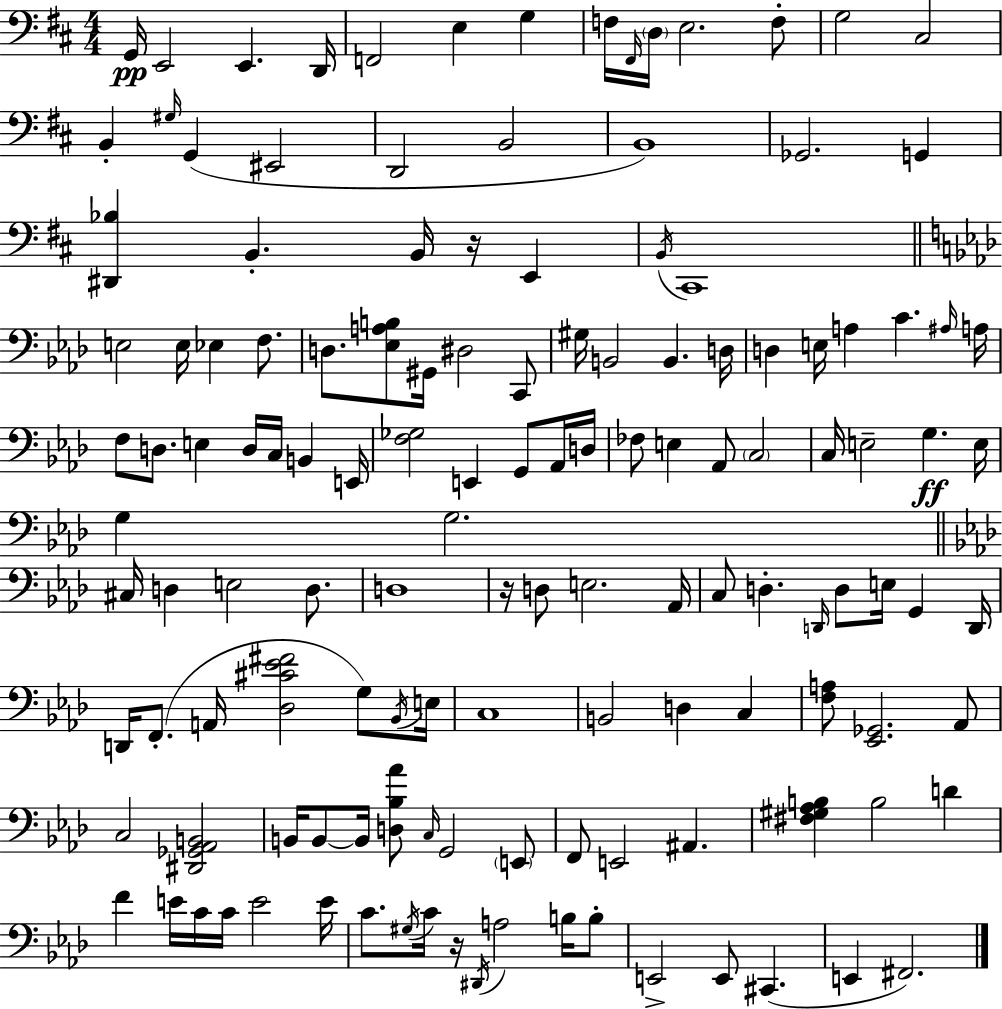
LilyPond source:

{
  \clef bass
  \numericTimeSignature
  \time 4/4
  \key d \major
  g,16\pp e,2 e,4. d,16 | f,2 e4 g4 | f16 \grace { fis,16 } \parenthesize d16 e2. f8-. | g2 cis2 | \break b,4-. \grace { gis16 } g,4( eis,2 | d,2 b,2 | b,1) | ges,2. g,4 | \break <dis, bes>4 b,4.-. b,16 r16 e,4 | \acciaccatura { b,16 } cis,1 | \bar "||" \break \key f \minor e2 e16 ees4 f8. | d8. <ees a b>8 gis,16 dis2 c,8 | gis16 b,2 b,4. d16 | d4 e16 a4 c'4. \grace { ais16 } a16 | \break f8 d8. e4 d16 c16 b,4 e,16 | <f ges>2 e,4 g,8 aes,16 d16 | fes8 e4 aes,8 \parenthesize c2 | c16 e2-- g4.\ff e16 | \break g4 g2. | \bar "||" \break \key aes \major cis16 d4 e2 d8. | d1 | r16 d8 e2. aes,16 | c8 d4.-. \grace { d,16 } d8 e16 g,4 d,16 | \break d,16 f,8.-.( a,16 <des cis' ees' fis'>2 g8) \acciaccatura { bes,16 } e16 | c1 | b,2 d4 c4 | <f a>8 <ees, ges,>2. aes,8 | \break c2 <dis, ges, aes, b,>2 | b,16 b,8~ b,16 <d bes aes'>8 \grace { c16 } g,2 \parenthesize e,8 | f,8 e,2 ais,4. | <fis gis aes b>4 b2 d'4 | \break f'4 e'16 c'16 c'16 e'2 e'16 | c'8. \acciaccatura { gis16 } c'16 r16 \acciaccatura { dis,16 } a2 b16 b8-. | e,2-> e,8 cis,4.( | e,4 fis,2.) | \break \bar "|."
}